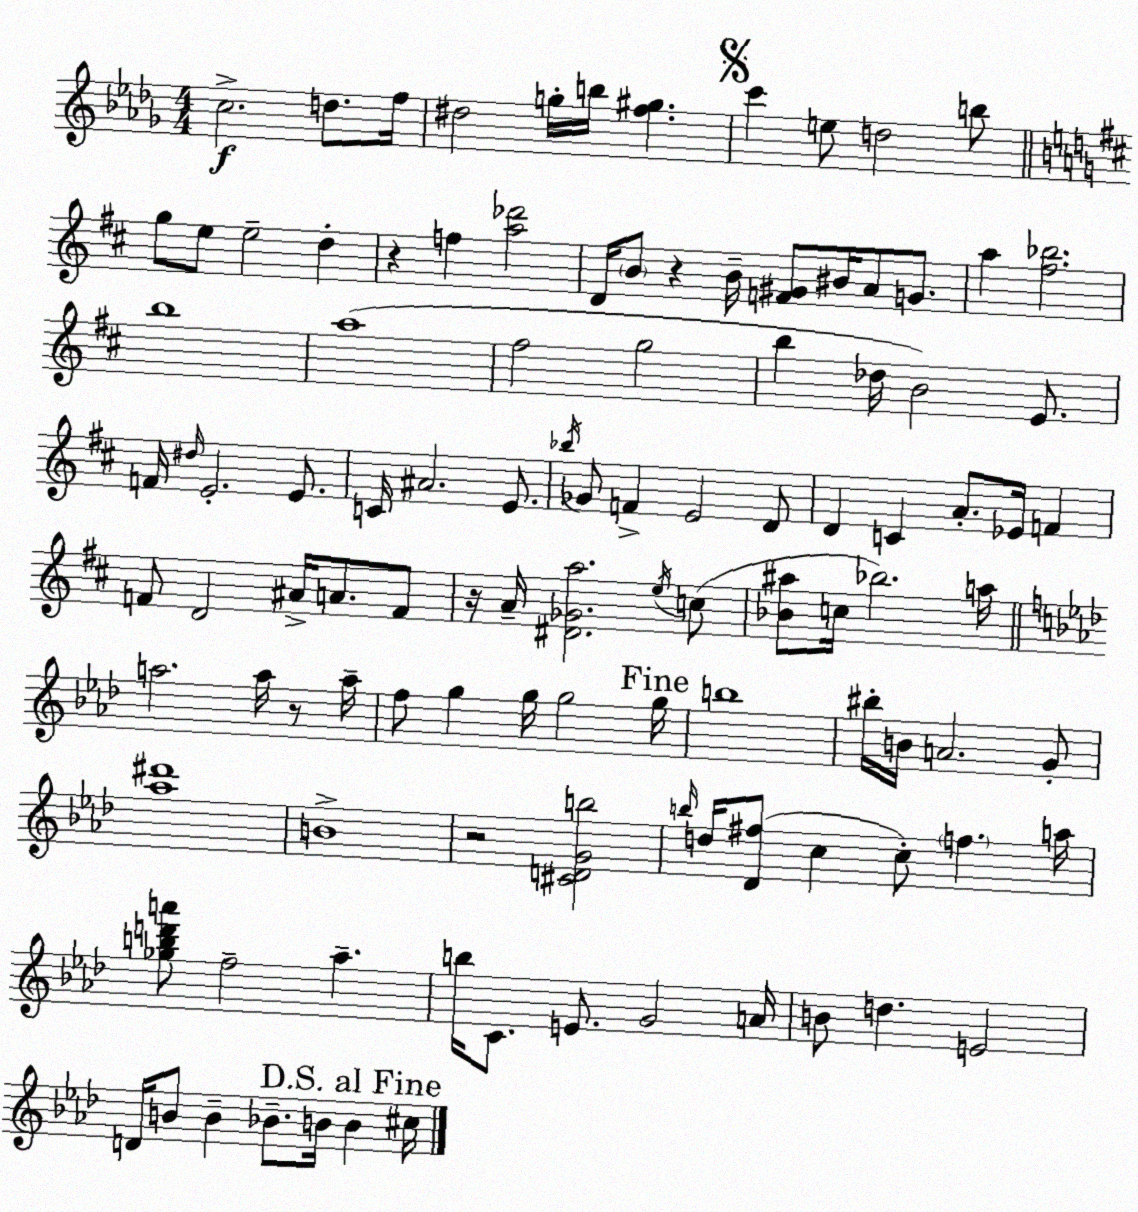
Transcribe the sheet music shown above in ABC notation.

X:1
T:
M:4/4
L:1/8
K:Bbm
!f!!accent!c6 =d3/2 f/2 | ^d4 .=g/2 =b/2 [f^g]3 !segno!| c'2 =e =d4 =b ||
K:D
g e !tenuto!e4 .d2 | z2 =f2 [a_d']4 | D/2 B z2 !tenuto!B/2 [=F^G] ^B/2 A =G3/2 | a2 [f_b]6 |
b8 | (a8 | f4 g4 | b2 _d/2 B4) E3/2 |
=F/2 {^d/2} .E6 E3/2 | =C/2 ^A6 E3/2 | {/_b/2} _G !accent!=F2 E4 D | D2 =C2 .A3/2 _E/2 =F2 |
=F D4 !accent!^A/2 =A3/2 =F | z/2 !tenuto!A/2 [^D_Ga]6 {/e/2} (=c | [_B^a] =c/2 _b6) =a/2 ||
K:Ab
=a6 =a/2 z !tenuto!=a/2 | f g2 g/2 g4 g/2 "^Fine"| =b8 | .^b/2 =B/2 =A6 .G |
[a^d']8 | !accent!=B8 | z4 [^C=DG=b]4 | {=b/2} =d/2 ([_D^f] c2 .c) =f3 =a/2 |
[_g=b=d'=a'] !tenuto!f4 !tenuto!_a3 | =b/2 C3/2 =E3/2 G4 =A/2 | =B =d3 =E4 | =D/2 =B !tenuto!=B2 !tenuto!_B3/2 =B/2 =B2 ^c/2 "^D.S. al Fine"|]